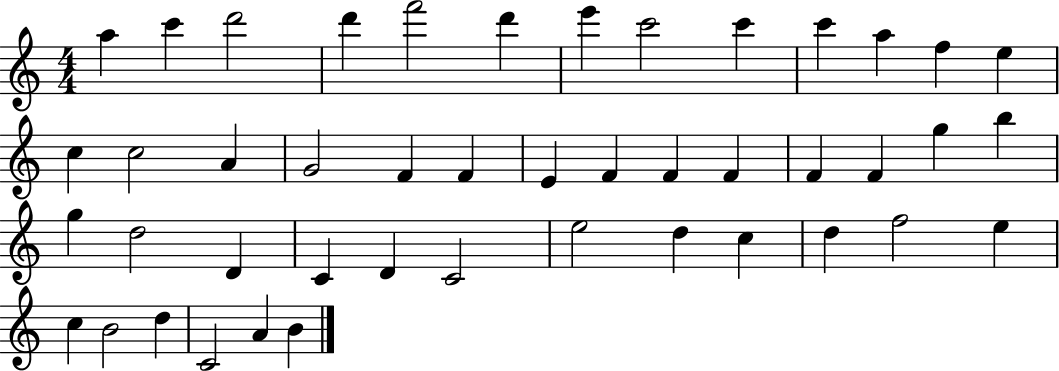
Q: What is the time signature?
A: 4/4